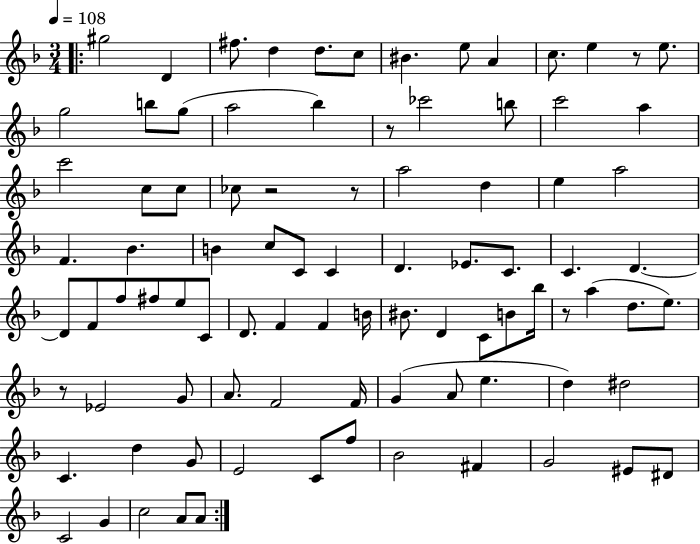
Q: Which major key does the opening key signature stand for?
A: F major